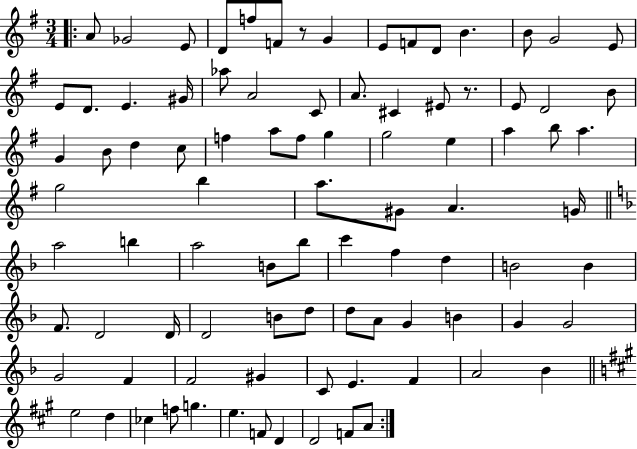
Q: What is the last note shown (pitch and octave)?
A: A4